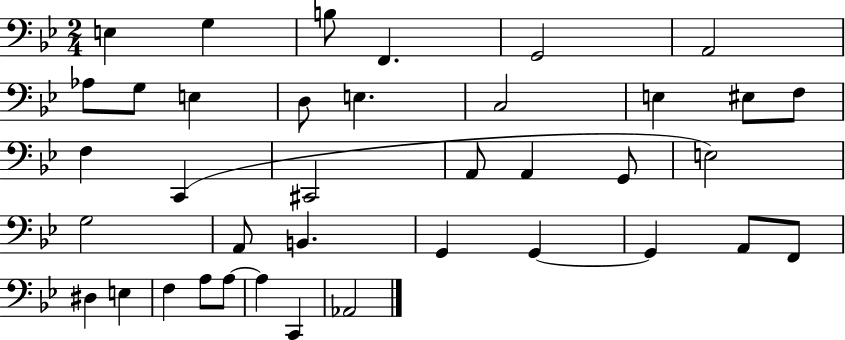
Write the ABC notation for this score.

X:1
T:
M:2/4
L:1/8
K:Bb clef=bass
=E,2 G,2 | =B, F,,3 | G,,4 | A,,4 |
_A, G, =E,2 | D, =E,3 | C,4 | =E,2 ^E, F, |
F,2 (C,,2 | ^C,,4 | A,, A,,2 G,, | =E,4) |
G,4 | A,, =B,,3 | G,,2 G,,2- | G,,2 A,, F,, |
^D,2 =E,2 | F,2 A, A,- | A,2 C,,2 | _A,,4 |]